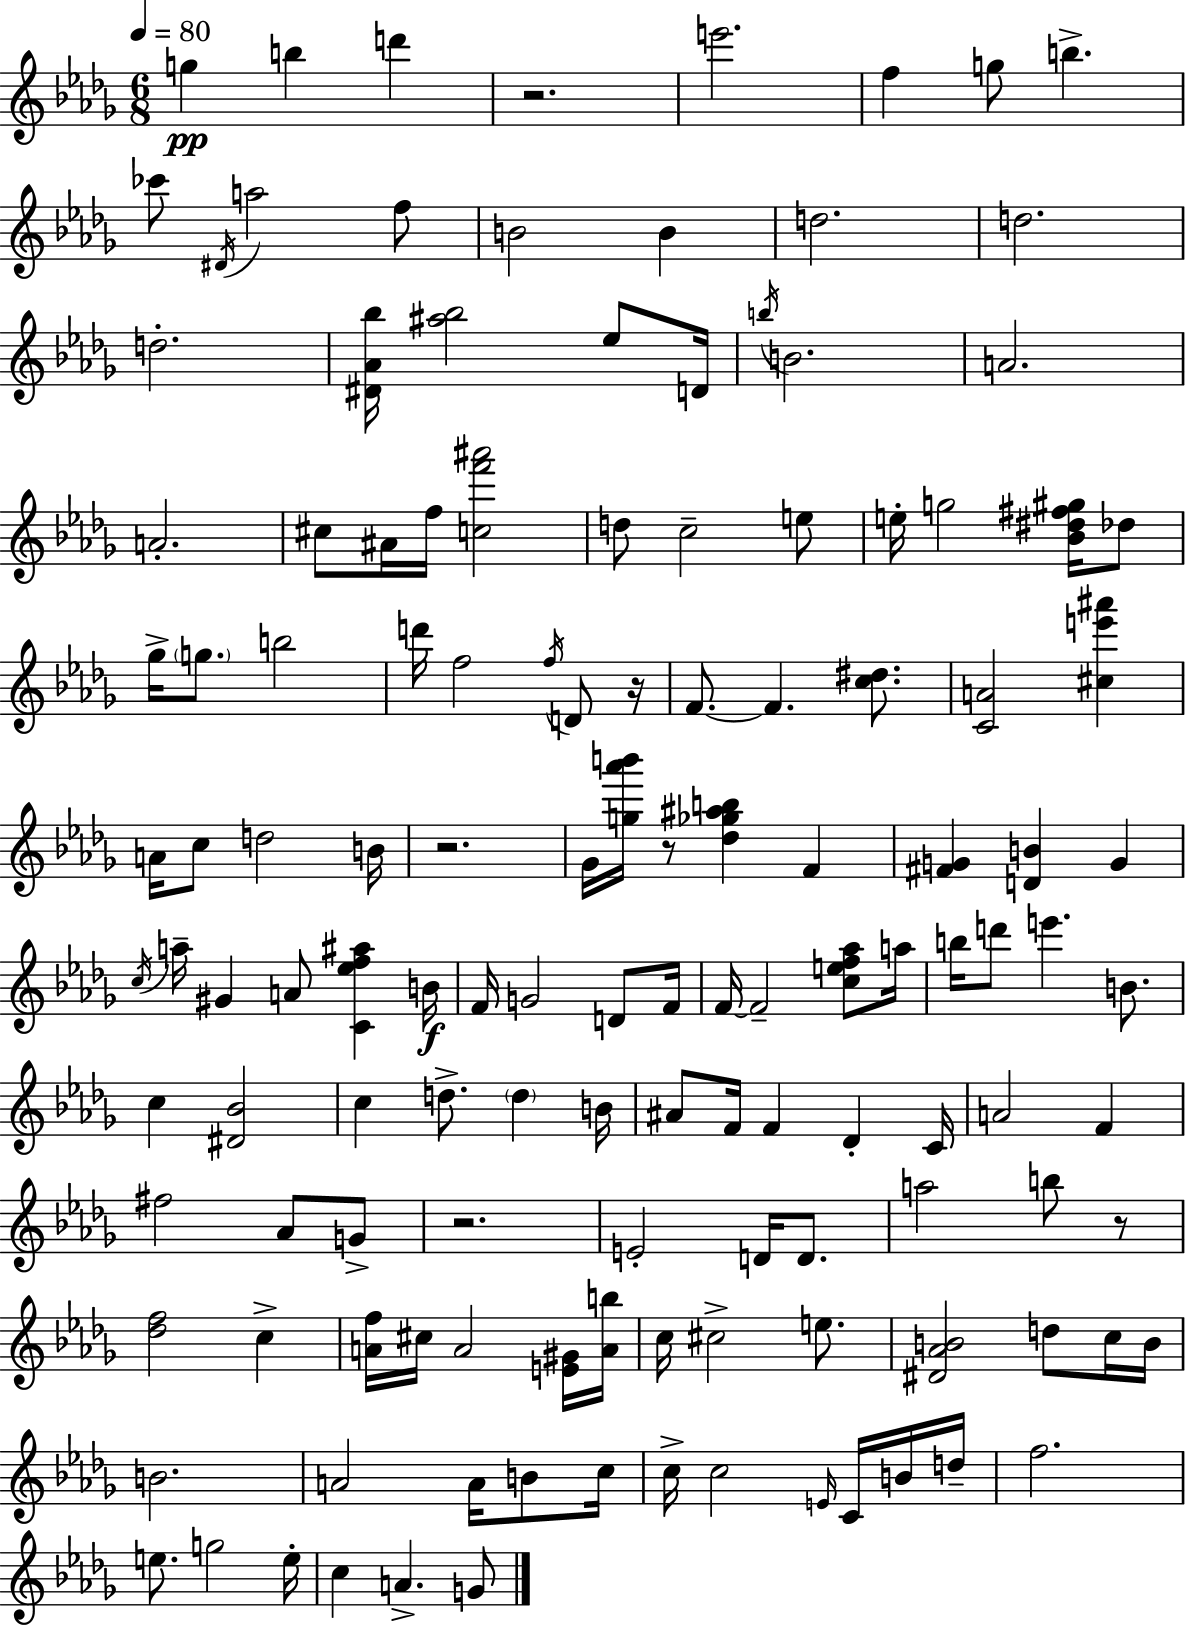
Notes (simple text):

G5/q B5/q D6/q R/h. E6/h. F5/q G5/e B5/q. Cb6/e {D#4/s} A5/h F5/e B4/h B4/q D5/h. D5/h. D5/h. [D#4,Ab4,Bb5]/s [A#5,Bb5]/h Eb5/e D4/s {B5/s} B4/h. A4/h. A4/h. C#5/e A#4/s F5/s [C5,F6,A#6]/h D5/e C5/h E5/e E5/s G5/h [Bb4,D#5,F#5,G#5]/s Db5/e Gb5/s G5/e. B5/h D6/s F5/h {F5/s} D4/e R/s F4/e. F4/q. [C5,D#5]/e. [C4,A4]/h [C#5,E6,A#6]/q A4/s C5/e D5/h B4/s R/h. Gb4/s [G5,Ab6,B6]/s R/e [Db5,Gb5,A#5,B5]/q F4/q [F#4,G4]/q [D4,B4]/q G4/q {C5/s} A5/s G#4/q A4/e [C4,Eb5,F5,A#5]/q B4/s F4/s G4/h D4/e F4/s F4/s F4/h [C5,E5,F5,Ab5]/e A5/s B5/s D6/e E6/q. B4/e. C5/q [D#4,Bb4]/h C5/q D5/e. D5/q B4/s A#4/e F4/s F4/q Db4/q C4/s A4/h F4/q F#5/h Ab4/e G4/e R/h. E4/h D4/s D4/e. A5/h B5/e R/e [Db5,F5]/h C5/q [A4,F5]/s C#5/s A4/h [E4,G#4]/s [A4,B5]/s C5/s C#5/h E5/e. [D#4,Ab4,B4]/h D5/e C5/s B4/s B4/h. A4/h A4/s B4/e C5/s C5/s C5/h {E4/s} C4/s B4/s D5/s F5/h. E5/e. G5/h E5/s C5/q A4/q. G4/e